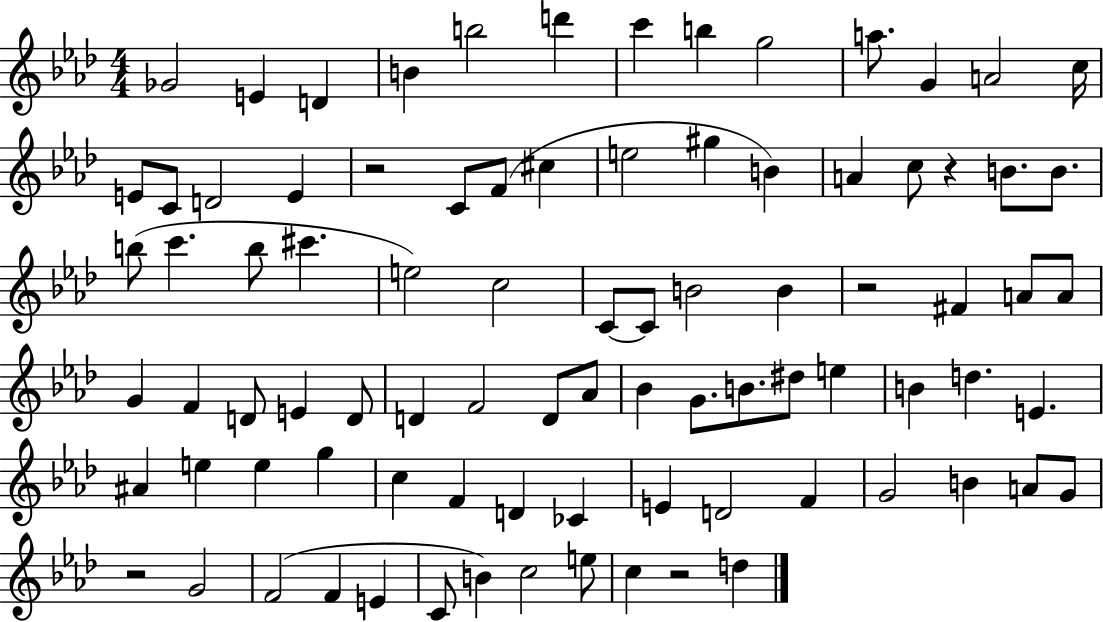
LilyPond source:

{
  \clef treble
  \numericTimeSignature
  \time 4/4
  \key aes \major
  ges'2 e'4 d'4 | b'4 b''2 d'''4 | c'''4 b''4 g''2 | a''8. g'4 a'2 c''16 | \break e'8 c'8 d'2 e'4 | r2 c'8 f'8( cis''4 | e''2 gis''4 b'4) | a'4 c''8 r4 b'8. b'8. | \break b''8( c'''4. b''8 cis'''4. | e''2) c''2 | c'8~ c'8 b'2 b'4 | r2 fis'4 a'8 a'8 | \break g'4 f'4 d'8 e'4 d'8 | d'4 f'2 d'8 aes'8 | bes'4 g'8. b'8. dis''8 e''4 | b'4 d''4. e'4. | \break ais'4 e''4 e''4 g''4 | c''4 f'4 d'4 ces'4 | e'4 d'2 f'4 | g'2 b'4 a'8 g'8 | \break r2 g'2 | f'2( f'4 e'4 | c'8 b'4) c''2 e''8 | c''4 r2 d''4 | \break \bar "|."
}